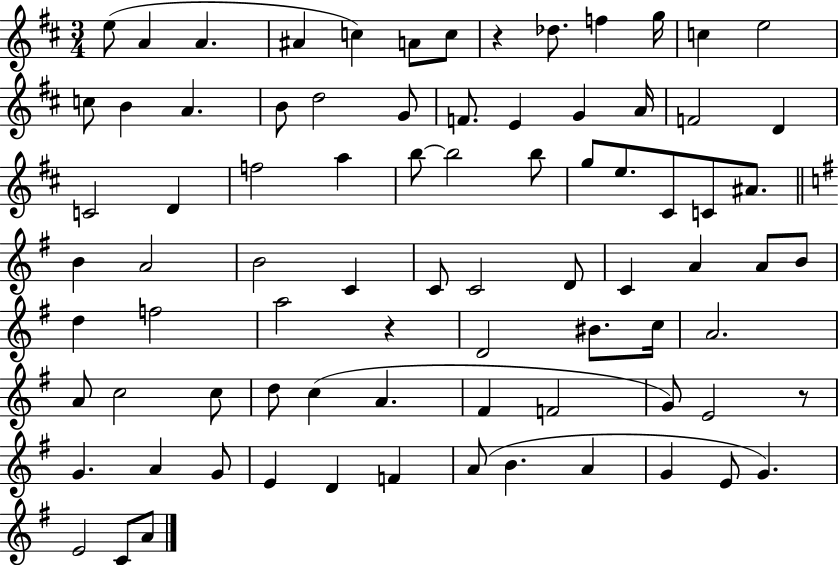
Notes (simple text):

E5/e A4/q A4/q. A#4/q C5/q A4/e C5/e R/q Db5/e. F5/q G5/s C5/q E5/h C5/e B4/q A4/q. B4/e D5/h G4/e F4/e. E4/q G4/q A4/s F4/h D4/q C4/h D4/q F5/h A5/q B5/e B5/h B5/e G5/e E5/e. C#4/e C4/e A#4/e. B4/q A4/h B4/h C4/q C4/e C4/h D4/e C4/q A4/q A4/e B4/e D5/q F5/h A5/h R/q D4/h B#4/e. C5/s A4/h. A4/e C5/h C5/e D5/e C5/q A4/q. F#4/q F4/h G4/e E4/h R/e G4/q. A4/q G4/e E4/q D4/q F4/q A4/e B4/q. A4/q G4/q E4/e G4/q. E4/h C4/e A4/e